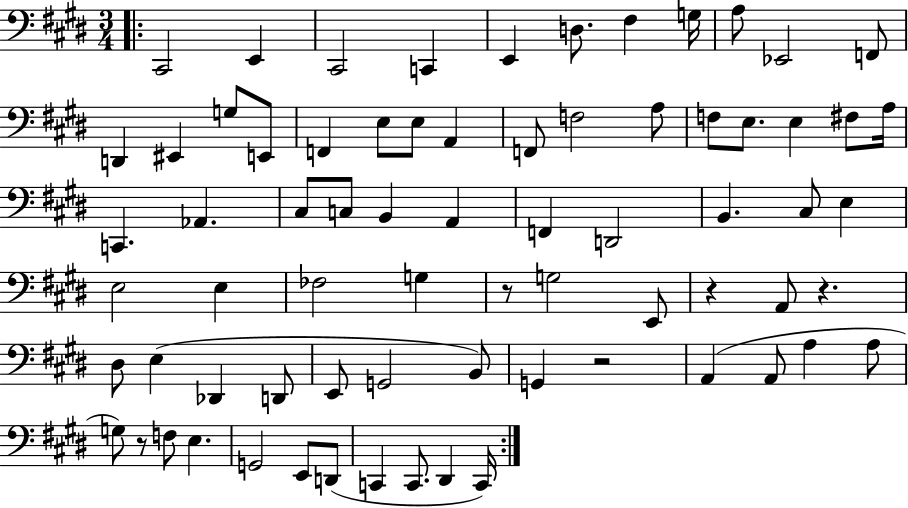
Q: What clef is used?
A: bass